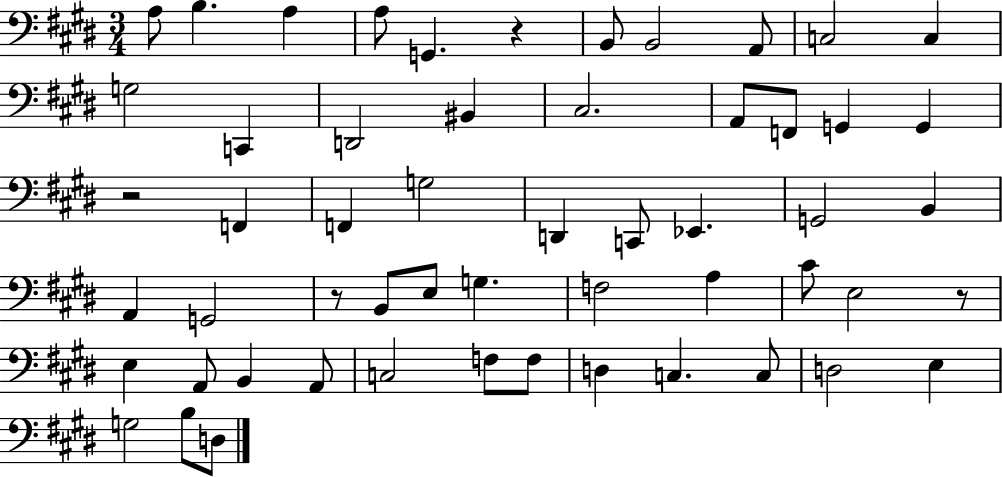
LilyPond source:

{
  \clef bass
  \numericTimeSignature
  \time 3/4
  \key e \major
  a8 b4. a4 | a8 g,4. r4 | b,8 b,2 a,8 | c2 c4 | \break g2 c,4 | d,2 bis,4 | cis2. | a,8 f,8 g,4 g,4 | \break r2 f,4 | f,4 g2 | d,4 c,8 ees,4. | g,2 b,4 | \break a,4 g,2 | r8 b,8 e8 g4. | f2 a4 | cis'8 e2 r8 | \break e4 a,8 b,4 a,8 | c2 f8 f8 | d4 c4. c8 | d2 e4 | \break g2 b8 d8 | \bar "|."
}